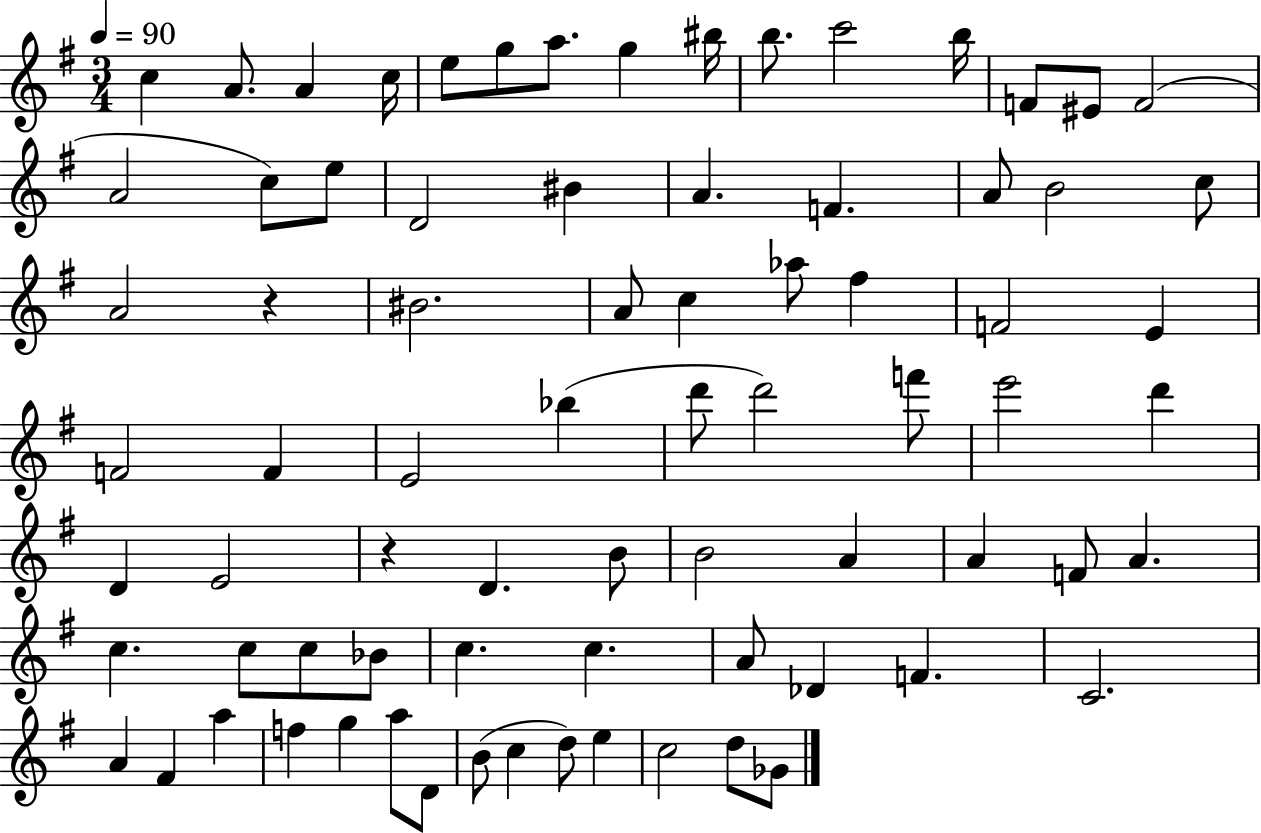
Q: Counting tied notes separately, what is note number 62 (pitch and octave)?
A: A4